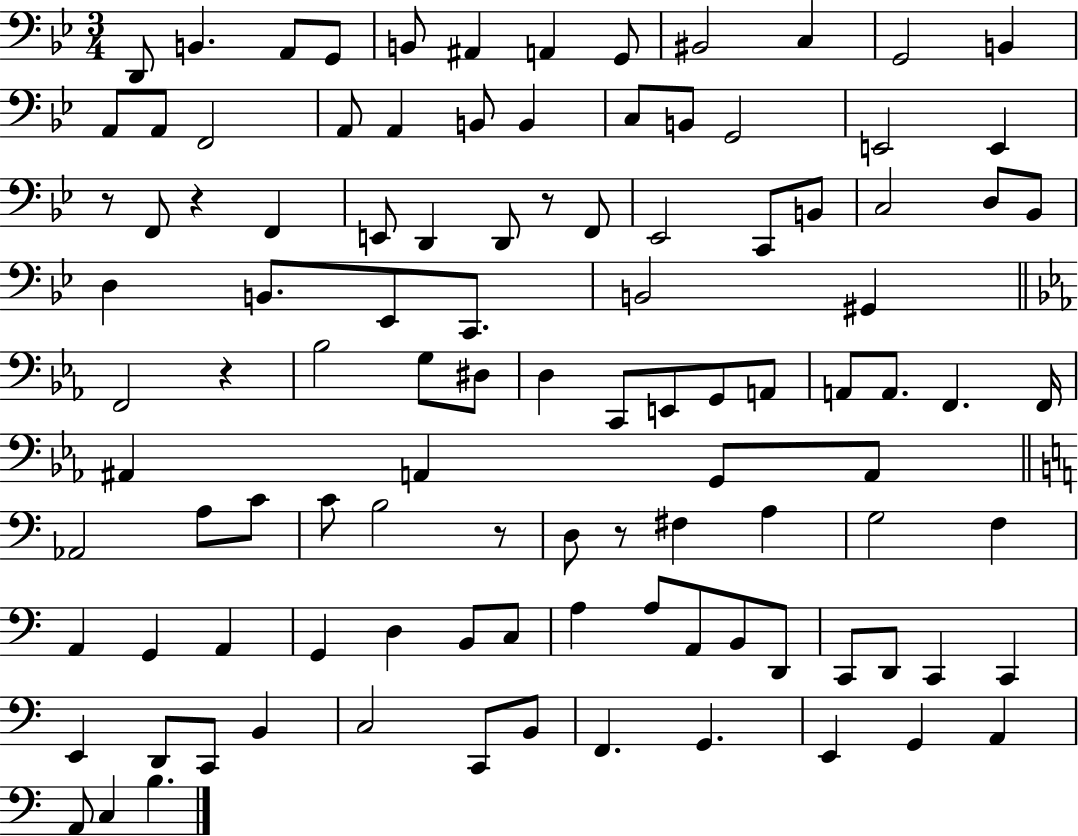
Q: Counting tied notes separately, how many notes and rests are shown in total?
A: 106